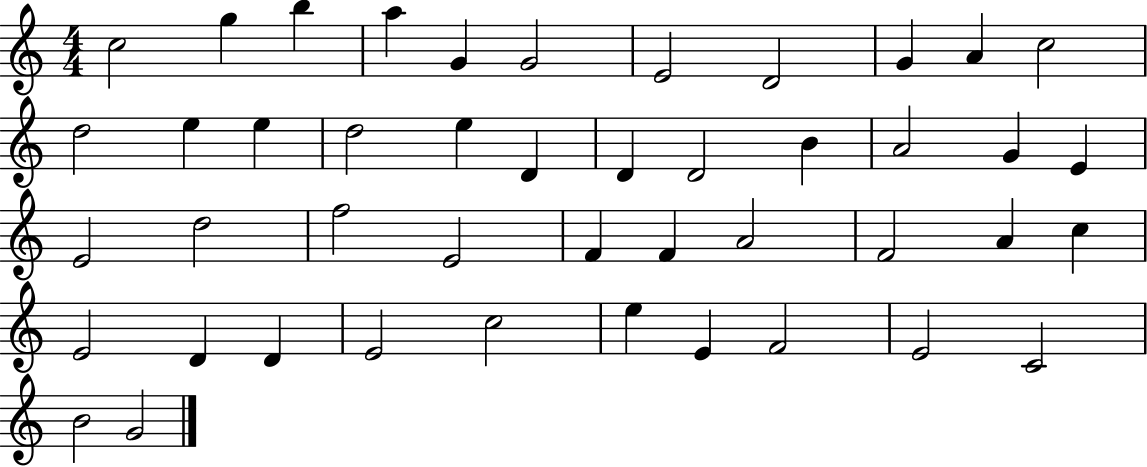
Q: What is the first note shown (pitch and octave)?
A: C5